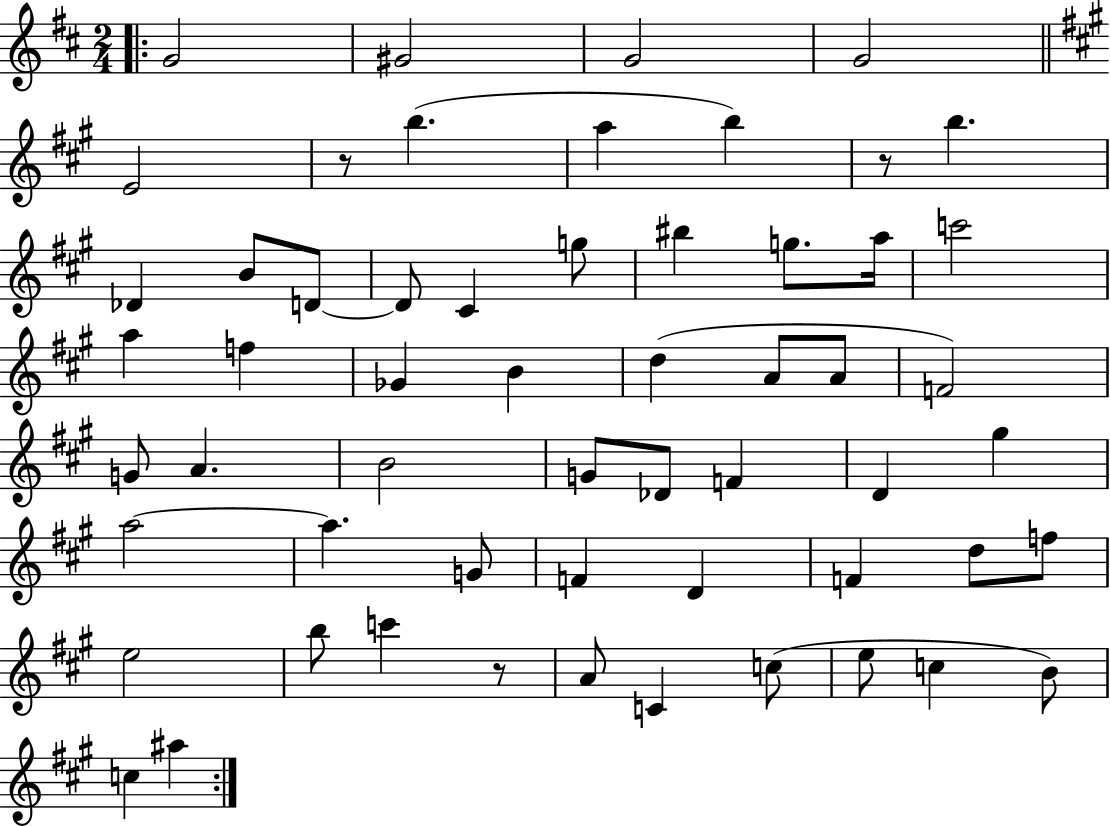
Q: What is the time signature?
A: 2/4